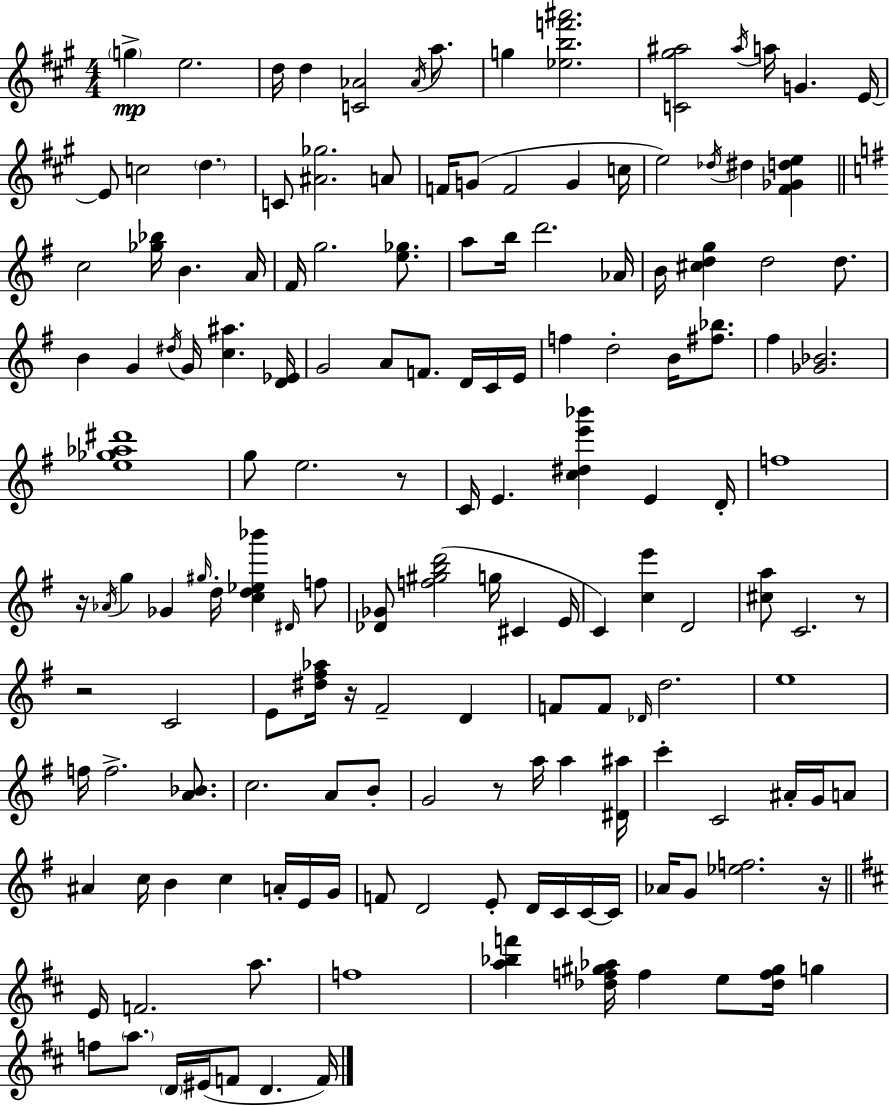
{
  \clef treble
  \numericTimeSignature
  \time 4/4
  \key a \major
  \parenthesize g''4->\mp e''2. | d''16 d''4 <c' aes'>2 \acciaccatura { aes'16 } a''8. | g''4 <ees'' b'' f''' ais'''>2. | <c' gis'' ais''>2 \acciaccatura { ais''16 } a''16 g'4. e'16~ | \break e'8 c''2 \parenthesize d''4. | c'8 <ais' ges''>2. a'8 | f'16 g'8( f'2 g'4 c''16 | e''2) \acciaccatura { des''16 } dis''4 <fis' ges' d'' e''>4 | \break \bar "||" \break \key g \major c''2 <ges'' bes''>16 b'4. a'16 | fis'16 g''2. <e'' ges''>8. | a''8 b''16 d'''2. aes'16 | b'16 <cis'' d'' g''>4 d''2 d''8. | \break b'4 g'4 \acciaccatura { dis''16 } g'16 <c'' ais''>4. <d' ees'>16 | g'2 a'8 f'8. d'16 c'16 e'16 | f''4 d''2-. b'16 <fis'' bes''>8. | fis''4 <ges' bes'>2. | \break <e'' ges'' aes'' dis'''>1 | g''8 e''2. r8 | c'16 e'4. <c'' dis'' e''' bes'''>4 e'4 d'16-. | f''1 | \break r16 \acciaccatura { aes'16 } g''4 ges'4 \grace { gis''16 } d''16-. <c'' d'' ees'' bes'''>4 \grace { dis'16 } f''8 | <des' ges'>8 <f'' gis'' b'' d'''>2( g''16 cis'4 e'16 | c'4) <c'' e'''>4 d'2 | <cis'' a''>8 c'2. r8 | \break r2 c'2 | e'8 <dis'' fis'' aes''>16 r16 fis'2-- d'4 | f'8 f'8 \grace { des'16 } d''2. | e''1 | \break f''16 f''2.-> <a' bes'>8. | c''2. a'8 b'8-. | g'2 r8 a''16 a''4 <dis' ais''>16 | c'''4-. c'2 ais'16-. g'16 a'8 | \break ais'4 c''16 b'4 c''4 a'16-. e'16 g'16 | f'8 d'2 e'8-. d'16 c'16 c'16~ c'16 | aes'16 g'8 <ees'' f''>2. r16 | \bar "||" \break \key b \minor e'16 f'2. a''8. | f''1 | <a'' bes'' f'''>4 <des'' f'' gis'' aes''>16 f''4 e''8 <des'' f'' gis''>16 g''4 | f''8 \parenthesize a''8. \parenthesize d'16 eis'16( f'8 d'4. f'16) | \break \bar "|."
}